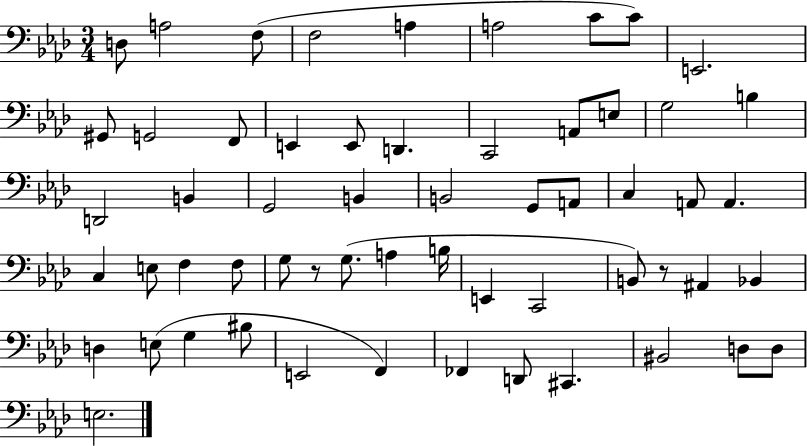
D3/e A3/h F3/e F3/h A3/q A3/h C4/e C4/e E2/h. G#2/e G2/h F2/e E2/q E2/e D2/q. C2/h A2/e E3/e G3/h B3/q D2/h B2/q G2/h B2/q B2/h G2/e A2/e C3/q A2/e A2/q. C3/q E3/e F3/q F3/e G3/e R/e G3/e. A3/q B3/s E2/q C2/h B2/e R/e A#2/q Bb2/q D3/q E3/e G3/q B#3/e E2/h F2/q Fb2/q D2/e C#2/q. B#2/h D3/e D3/e E3/h.